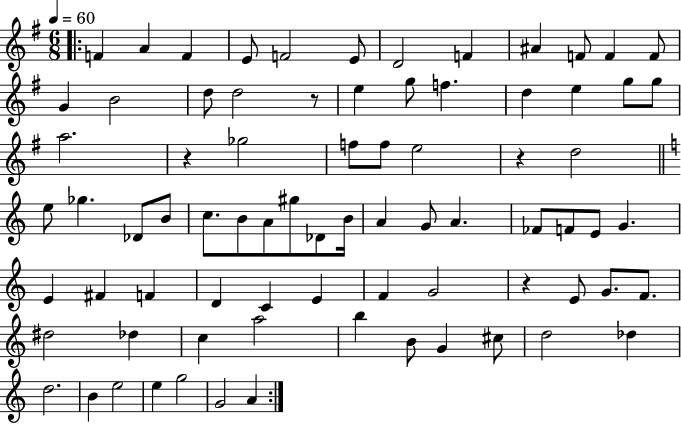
{
  \clef treble
  \numericTimeSignature
  \time 6/8
  \key g \major
  \tempo 4 = 60
  \repeat volta 2 { \bar ".|:" f'4 a'4 f'4 | e'8 f'2 e'8 | d'2 f'4 | ais'4 f'8 f'4 f'8 | \break g'4 b'2 | d''8 d''2 r8 | e''4 g''8 f''4. | d''4 e''4 g''8 g''8 | \break a''2. | r4 ges''2 | f''8 f''8 e''2 | r4 d''2 | \break \bar "||" \break \key c \major e''8 ges''4. des'8 b'8 | c''8. b'8 a'8 gis''8 des'8 b'16 | a'4 g'8 a'4. | fes'8 f'8 e'8 g'4. | \break e'4 fis'4 f'4 | d'4 c'4 e'4 | f'4 g'2 | r4 e'8 g'8. f'8. | \break dis''2 des''4 | c''4 a''2 | b''4 b'8 g'4 cis''8 | d''2 des''4 | \break d''2. | b'4 e''2 | e''4 g''2 | g'2 a'4 | \break }
}